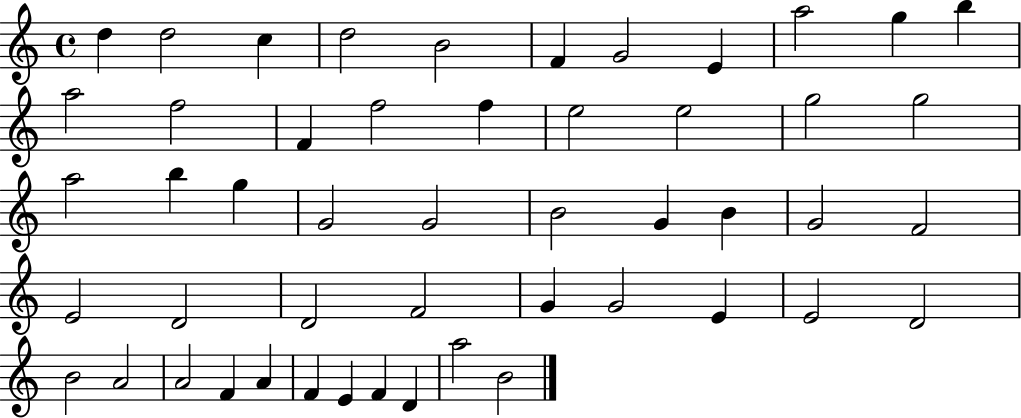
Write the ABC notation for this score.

X:1
T:
M:C
L:1/8
K:C
d2 d4 c2 | d4 B4 | F2 G4 E2 | a4 g2 b2 |
a4 f4 | F2 f4 f2 | e4 e4 | g4 g4 |
a4 b2 g2 | G4 G4 | B4 G2 B2 | G4 F4 |
E4 D4 | D4 F4 | G2 G4 E2 | E4 D4 |
B4 A4 | A4 F2 A2 | F2 E2 F2 D2 | a4 B4 |]